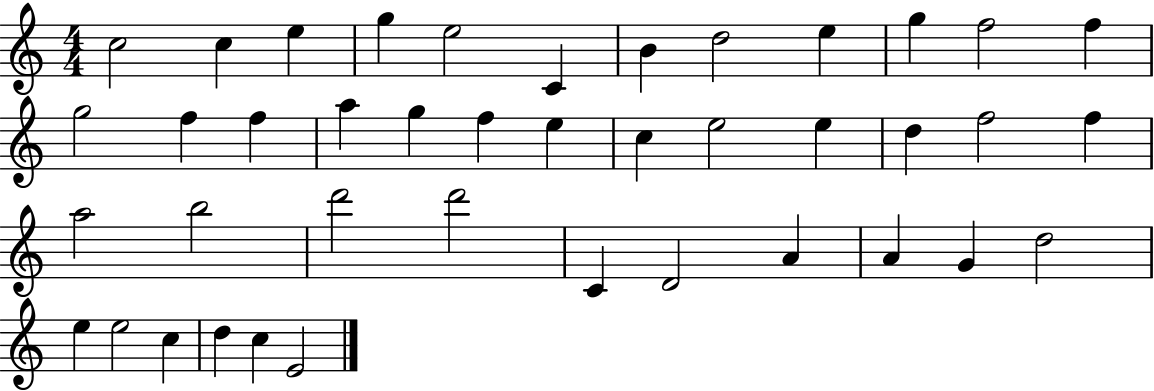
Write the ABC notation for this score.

X:1
T:
M:4/4
L:1/8
K:C
c4 c2 e2 | g2 e4 C2 | B2 d4 e2 | g2 f4 f2 |
g4 f2 f2 | a2 g2 f2 e2 | c2 e4 e2 | d2 f4 f2 |
a4 b4 | d'4 d'4 | C2 D4 A2 | A2 G2 d4 |
e2 e4 c2 | d2 c2 E4 |]